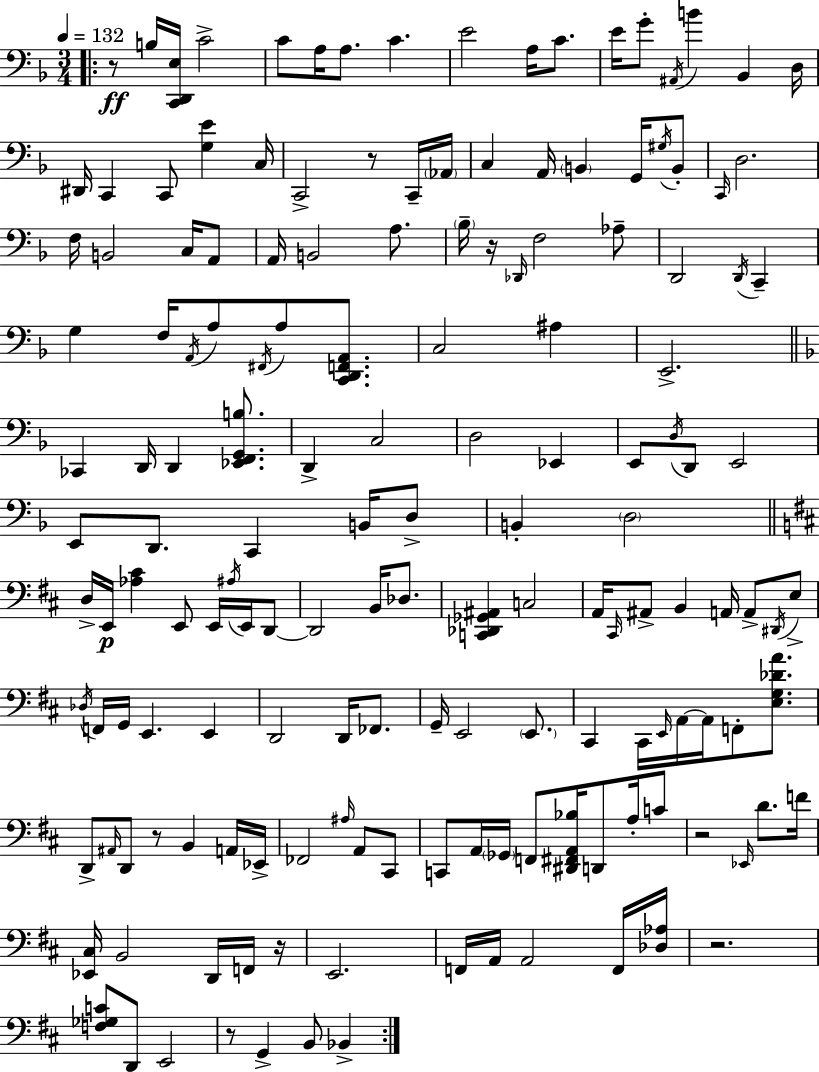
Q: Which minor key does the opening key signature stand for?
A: D minor